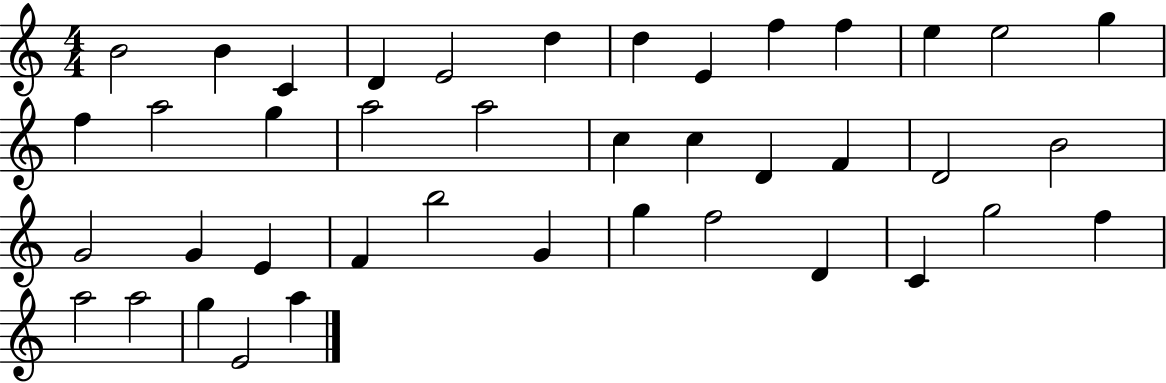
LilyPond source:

{
  \clef treble
  \numericTimeSignature
  \time 4/4
  \key c \major
  b'2 b'4 c'4 | d'4 e'2 d''4 | d''4 e'4 f''4 f''4 | e''4 e''2 g''4 | \break f''4 a''2 g''4 | a''2 a''2 | c''4 c''4 d'4 f'4 | d'2 b'2 | \break g'2 g'4 e'4 | f'4 b''2 g'4 | g''4 f''2 d'4 | c'4 g''2 f''4 | \break a''2 a''2 | g''4 e'2 a''4 | \bar "|."
}